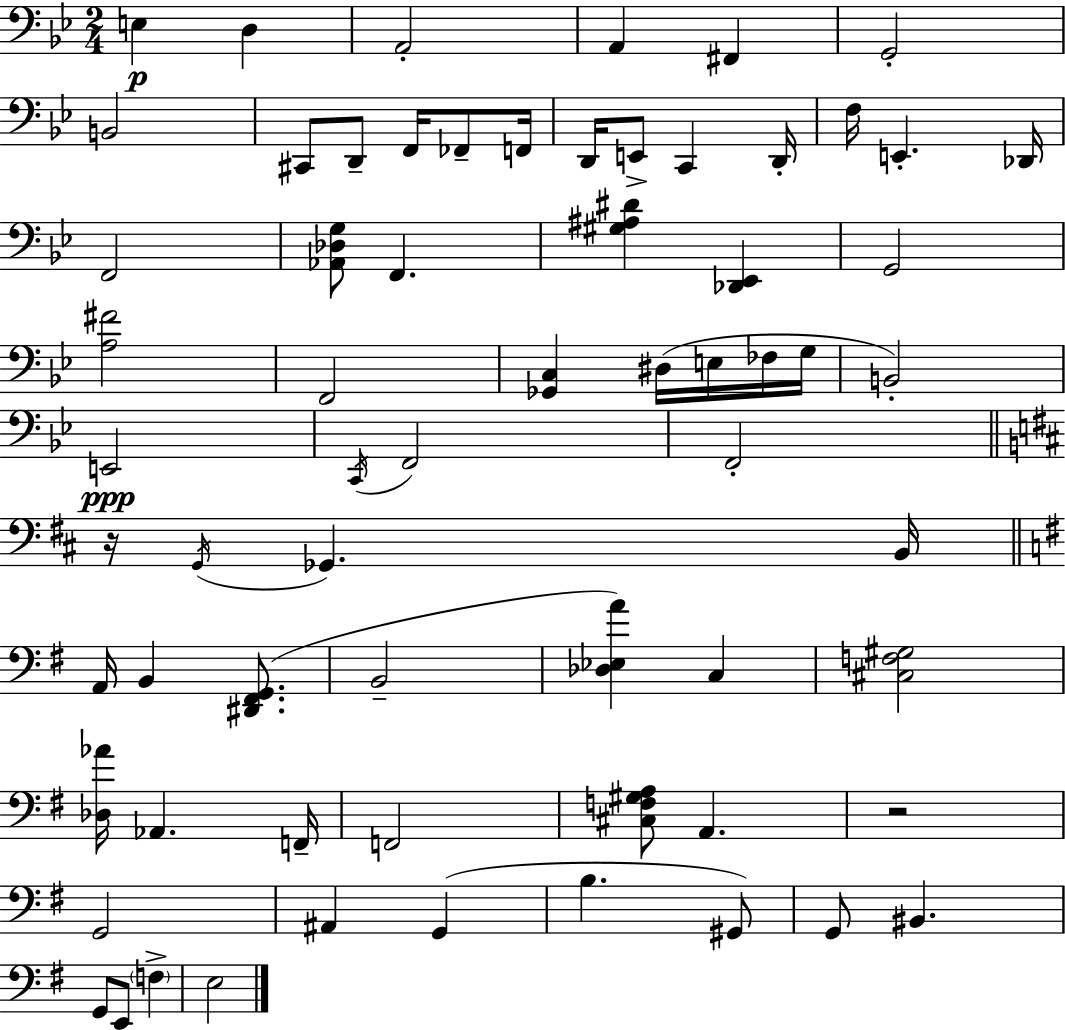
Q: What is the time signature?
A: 2/4